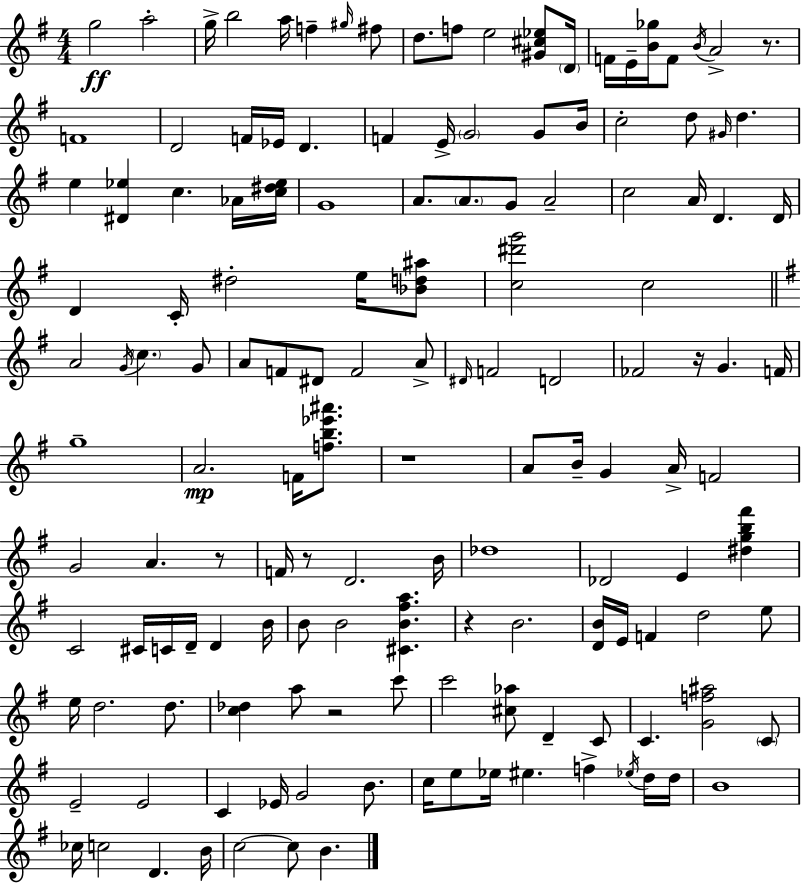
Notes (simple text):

G5/h A5/h G5/s B5/h A5/s F5/q {G#5/s} F#5/e D5/e. F5/e E5/h [G#4,C#5,Eb5]/e D4/s F4/s E4/s [B4,Gb5]/s F4/e {B4/s} A4/h R/e. F4/w D4/h F4/s Eb4/s D4/q. F4/q E4/s G4/h G4/e B4/s C5/h D5/e {G#4/s} D5/q. E5/q [D#4,Eb5]/q C5/q. Ab4/s [C5,D#5,Eb5]/s G4/w A4/e. A4/e. G4/e A4/h C5/h A4/s D4/q. D4/s D4/q C4/s D#5/h E5/s [Bb4,D5,A#5]/e [C5,D#6,G6]/h C5/h A4/h {G4/s} C5/q. G4/e A4/e F4/e D#4/e F4/h A4/e {D#4/s} F4/h D4/h Fb4/h R/s G4/q. F4/s G5/w A4/h. F4/s [F5,B5,Eb6,A#6]/e. R/w A4/e B4/s G4/q A4/s F4/h G4/h A4/q. R/e F4/s R/e D4/h. B4/s Db5/w Db4/h E4/q [D#5,G5,B5,F#6]/q C4/h C#4/s C4/s D4/s D4/q B4/s B4/e B4/h [C#4,B4,F#5,A5]/q. R/q B4/h. [D4,B4]/s E4/s F4/q D5/h E5/e E5/s D5/h. D5/e. [C5,Db5]/q A5/e R/h C6/e C6/h [C#5,Ab5]/e D4/q C4/e C4/q. [G4,F5,A#5]/h C4/e E4/h E4/h C4/q Eb4/s G4/h B4/e. C5/s E5/e Eb5/s E#5/q. F5/q {Eb5/s} D5/s D5/s B4/w Cb5/s C5/h D4/q. B4/s C5/h C5/e B4/q.